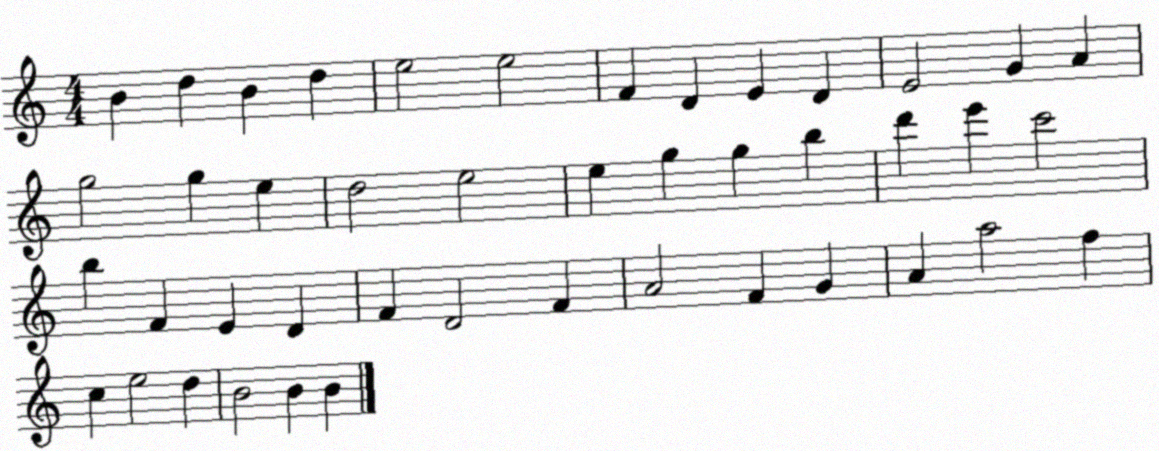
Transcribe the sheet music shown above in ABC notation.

X:1
T:
M:4/4
L:1/8
K:C
B2 d2 B2 d2 | e4 e4 | F2 D2 E2 D2 | E4 G2 A2 |
g4 g2 e2 | d4 e4 | e2 g2 g2 b2 | d'2 e'2 c'4 |
b2 F2 E2 D2 | F2 D4 F2 | A4 F2 G2 | A2 a4 f2 |
c2 e4 d2 | B4 B2 B2 |]